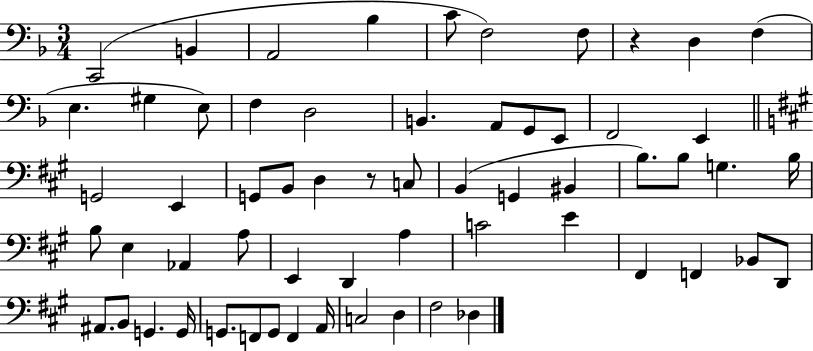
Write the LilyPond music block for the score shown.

{
  \clef bass
  \numericTimeSignature
  \time 3/4
  \key f \major
  c,2( b,4 | a,2 bes4 | c'8 f2) f8 | r4 d4 f4( | \break e4. gis4 e8) | f4 d2 | b,4. a,8 g,8 e,8 | f,2 e,4 | \break \bar "||" \break \key a \major g,2 e,4 | g,8 b,8 d4 r8 c8 | b,4( g,4 bis,4 | b8.) b8 g4. b16 | \break b8 e4 aes,4 a8 | e,4 d,4 a4 | c'2 e'4 | fis,4 f,4 bes,8 d,8 | \break ais,8. b,8 g,4. g,16 | g,8. f,8 g,8 f,4 a,16 | c2 d4 | fis2 des4 | \break \bar "|."
}